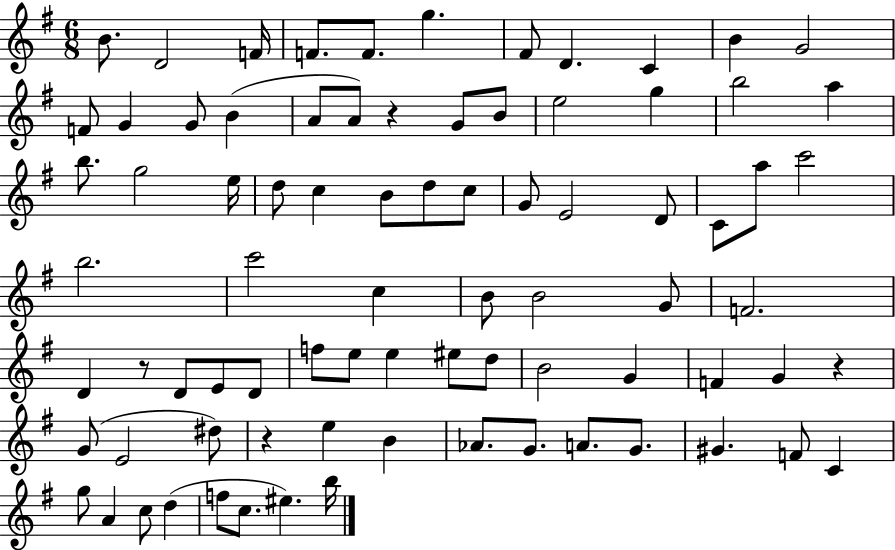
X:1
T:
M:6/8
L:1/8
K:G
B3/2 D4 =F/2 | =F3/2 =F3/2 g3 | F D3 C2 | B2 G4 |
=F G2 G (B2 | A A) z2 G B | e4 g2 | b4 a2 |
b3/2 g4 e/2 | d c2 B d c | G E4 D | C a c'4 |
b6 | c'4 c2 | B B4 G | =F6 |
D2 z D E D | =f e e2 ^e d | B4 G2 | =F2 G2 z2 |
(G E4 ^d) | z2 e2 B2 | _A3/2 G3/2 =A3/2 G3/2 | ^G3 =F C2 |
g A2 c (d2 | =f c3/2 ^e3) b/2 |]